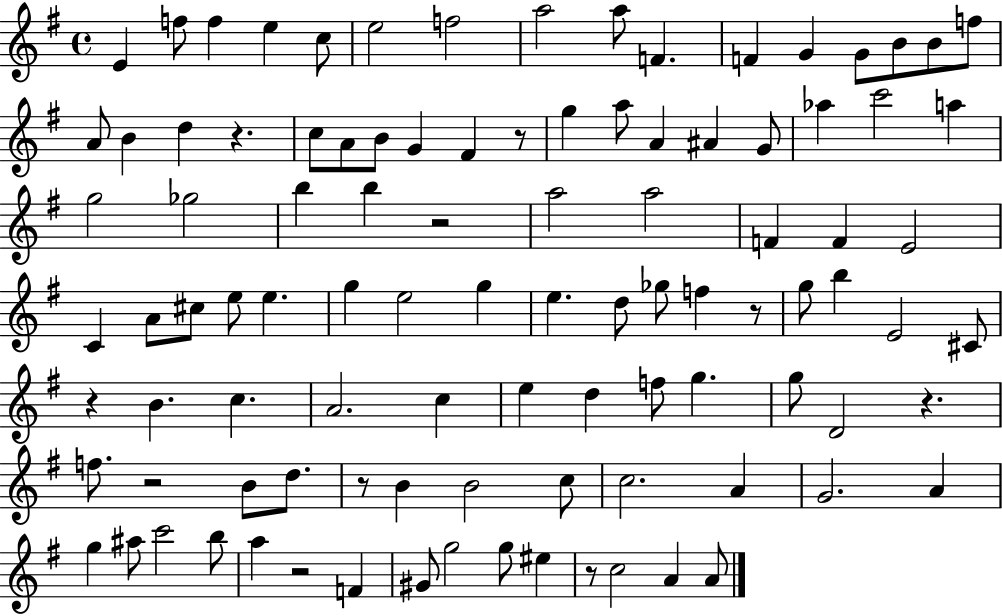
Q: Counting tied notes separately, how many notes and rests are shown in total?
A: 100